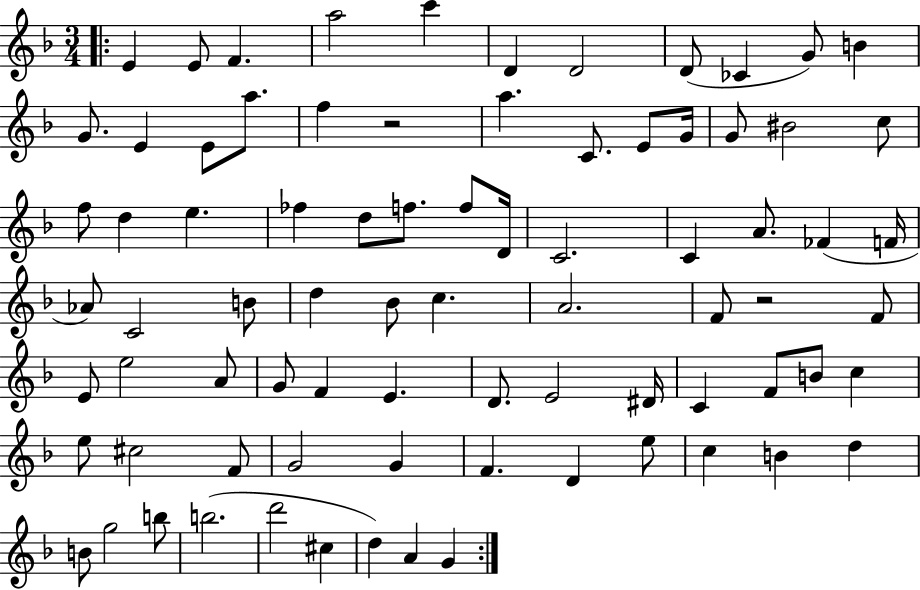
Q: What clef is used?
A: treble